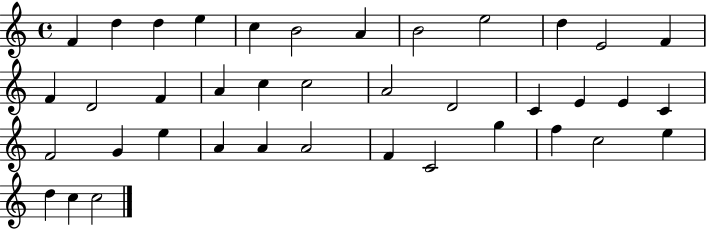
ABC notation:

X:1
T:
M:C
L:1/8
K:C
F2 d2 d2 e2 | c2 B4 A2 | B4 e4 | d2 E4 F2 |
F2 D4 F2 | A2 c2 c4 | A4 D4 | C2 E2 E2 C2 |
F4 G2 e2 | A2 A2 A4 | F2 C4 g2 | f2 c4 e2 |
d2 c2 c4 |]